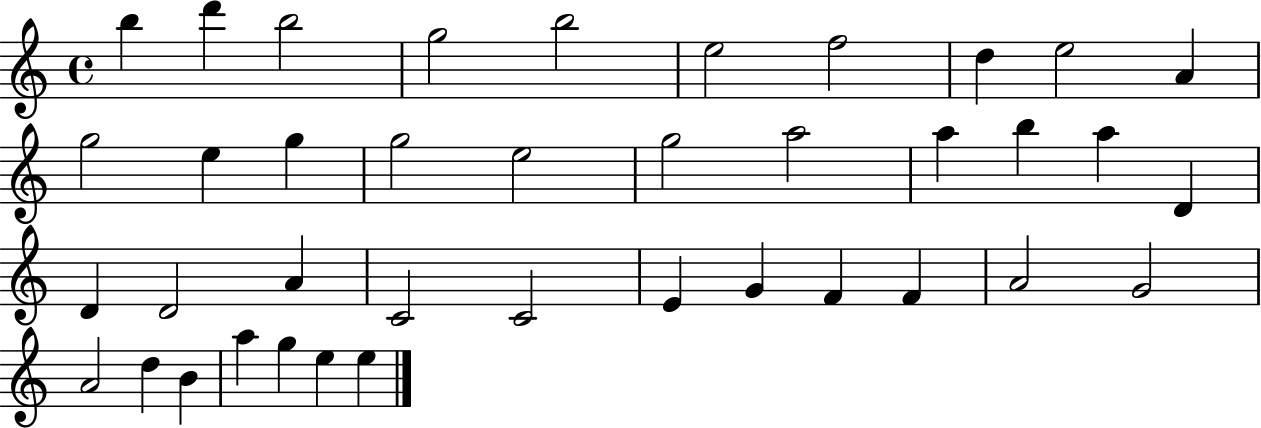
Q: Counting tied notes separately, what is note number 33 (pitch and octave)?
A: A4